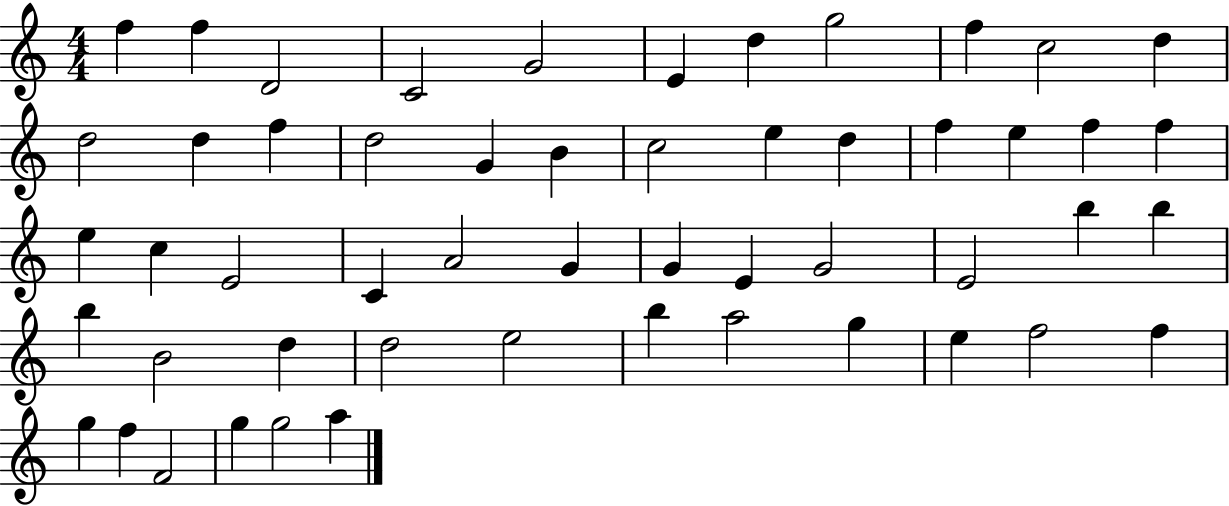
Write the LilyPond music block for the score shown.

{
  \clef treble
  \numericTimeSignature
  \time 4/4
  \key c \major
  f''4 f''4 d'2 | c'2 g'2 | e'4 d''4 g''2 | f''4 c''2 d''4 | \break d''2 d''4 f''4 | d''2 g'4 b'4 | c''2 e''4 d''4 | f''4 e''4 f''4 f''4 | \break e''4 c''4 e'2 | c'4 a'2 g'4 | g'4 e'4 g'2 | e'2 b''4 b''4 | \break b''4 b'2 d''4 | d''2 e''2 | b''4 a''2 g''4 | e''4 f''2 f''4 | \break g''4 f''4 f'2 | g''4 g''2 a''4 | \bar "|."
}